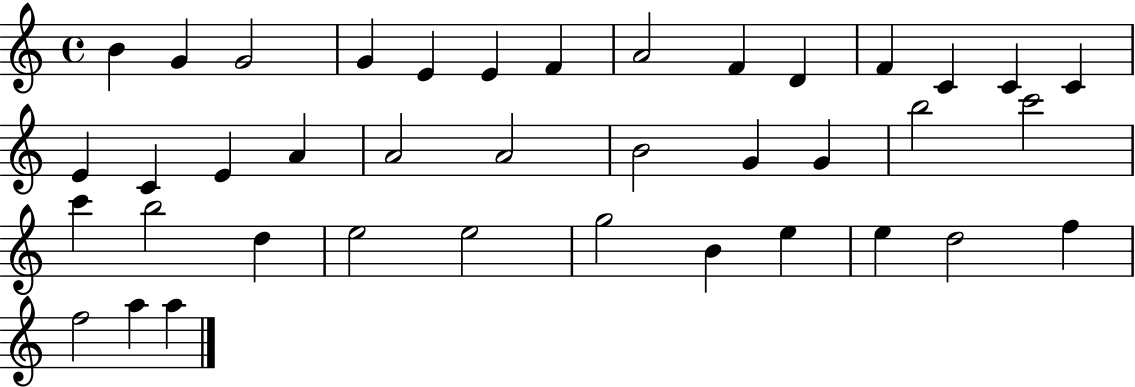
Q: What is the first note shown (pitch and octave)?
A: B4